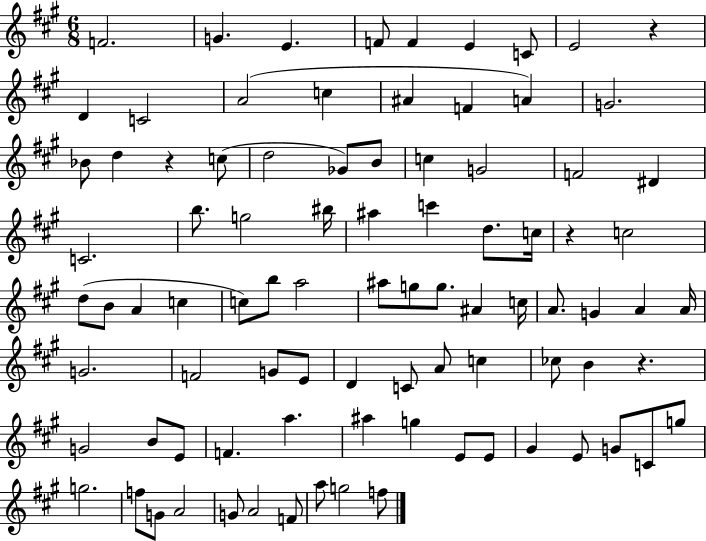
X:1
T:
M:6/8
L:1/8
K:A
=F6 | =G3 E3 | =F =F2 E2 =C | E4 z2 |
D2 =C4 | (A4 =c2 | ^A2 =F2 =A2) | =G6 |
_B d2 z2 (=c | d4 _G) B | =c2 =G4 | =F4 ^D2 |
=C6 | b3/2 =g4 ^b/2 | ^a2 =c'2 d3/2 =c/2 | z2 =c4 |
(d B A2 =c2 | =c) b a4 | ^a =g =g3/2 ^A2 =c/2 | A3/2 =G2 A2 A/2 |
=G6 | =F4 =G E | D2 =C A =c2 | _c B2 z3 |
=G4 B E | =F3 a3 | ^a2 =g2 E E | G2 E =G =C =g |
=g6 | =f =G A4 | =G A4 =F | a =g4 =f |]